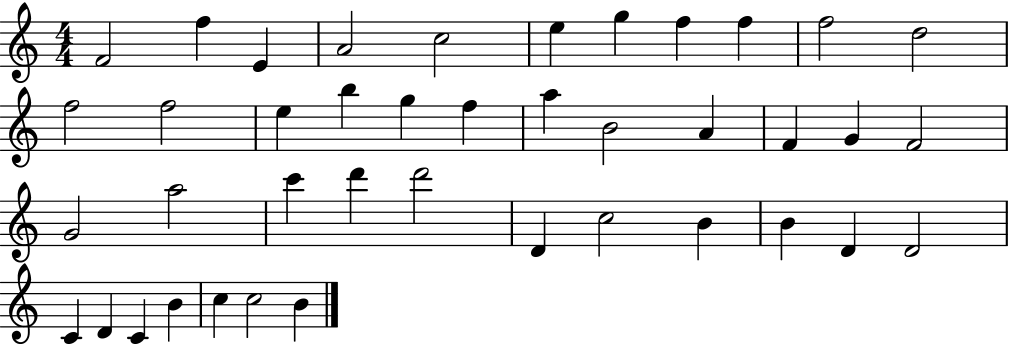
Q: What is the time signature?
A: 4/4